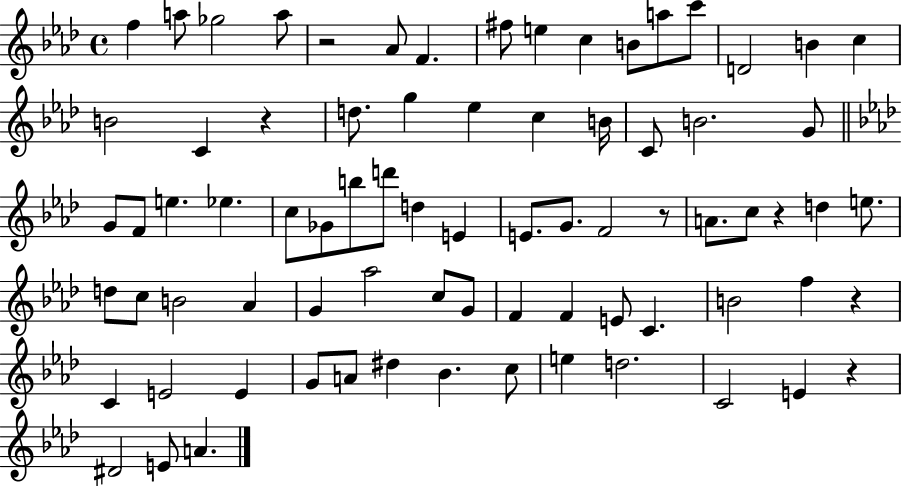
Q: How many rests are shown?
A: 6